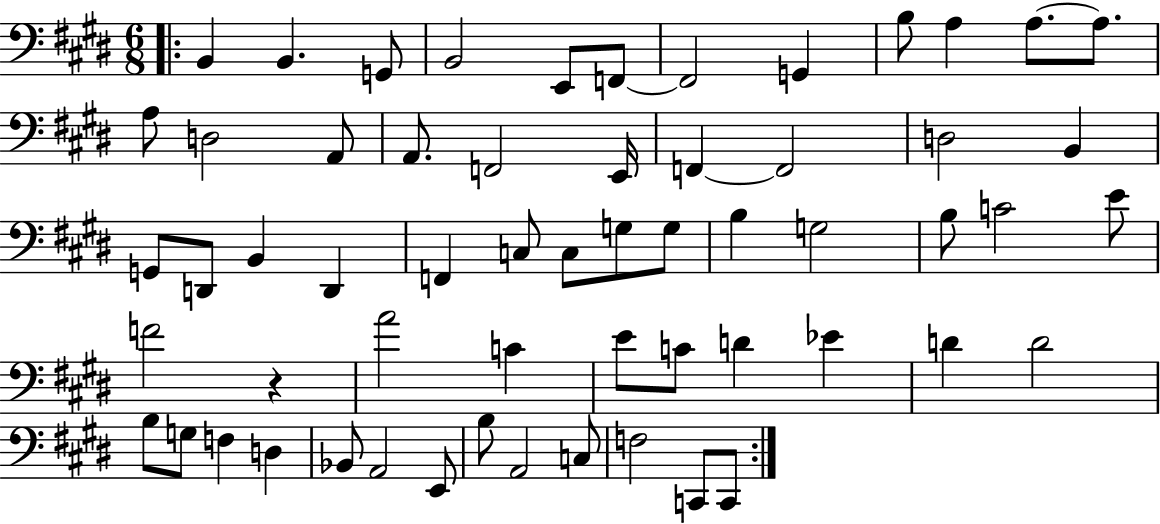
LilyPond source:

{
  \clef bass
  \numericTimeSignature
  \time 6/8
  \key e \major
  \repeat volta 2 { \bar ".|:" b,4 b,4. g,8 | b,2 e,8 f,8~ | f,2 g,4 | b8 a4 a8.~ a8. | \break a8 d2 a,8 | a,8. f,2 e,16 | f,4~ f,2 | d2 b,4 | \break g,8 d,8 b,4 d,4 | f,4 c8 c8 g8 g8 | b4 g2 | b8 c'2 e'8 | \break f'2 r4 | a'2 c'4 | e'8 c'8 d'4 ees'4 | d'4 d'2 | \break b8 g8 f4 d4 | bes,8 a,2 e,8 | b8 a,2 c8 | f2 c,8 c,8 | \break }
}